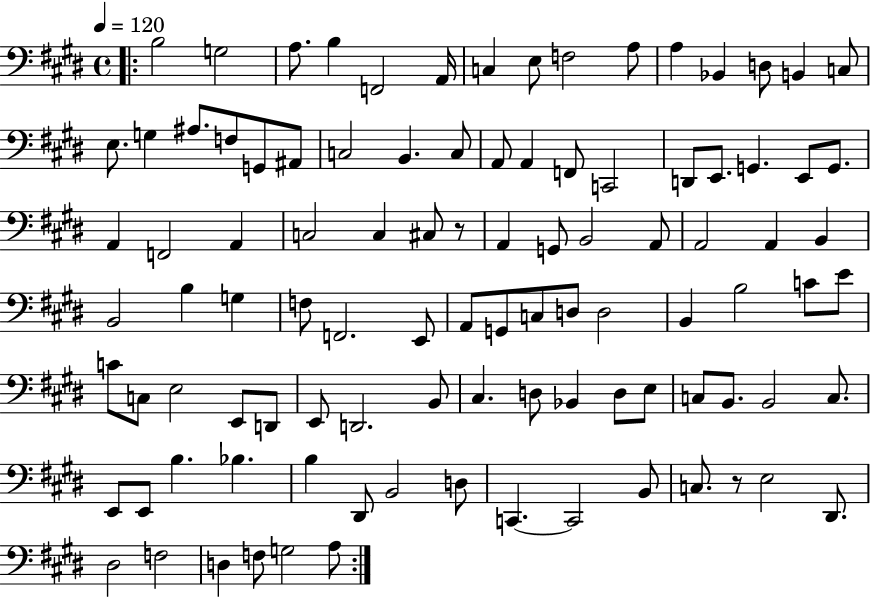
{
  \clef bass
  \time 4/4
  \defaultTimeSignature
  \key e \major
  \tempo 4 = 120
  \repeat volta 2 { \bar ".|:" b2 g2 | a8. b4 f,2 a,16 | c4 e8 f2 a8 | a4 bes,4 d8 b,4 c8 | \break e8. g4 ais8. f8 g,8 ais,8 | c2 b,4. c8 | a,8 a,4 f,8 c,2 | d,8 e,8. g,4. e,8 g,8. | \break a,4 f,2 a,4 | c2 c4 cis8 r8 | a,4 g,8 b,2 a,8 | a,2 a,4 b,4 | \break b,2 b4 g4 | f8 f,2. e,8 | a,8 g,8 c8 d8 d2 | b,4 b2 c'8 e'8 | \break c'8 c8 e2 e,8 d,8 | e,8 d,2. b,8 | cis4. d8 bes,4 d8 e8 | c8 b,8. b,2 c8. | \break e,8 e,8 b4. bes4. | b4 dis,8 b,2 d8 | c,4.~ c,2 b,8 | c8. r8 e2 dis,8. | \break dis2 f2 | d4 f8 g2 a8 | }
}